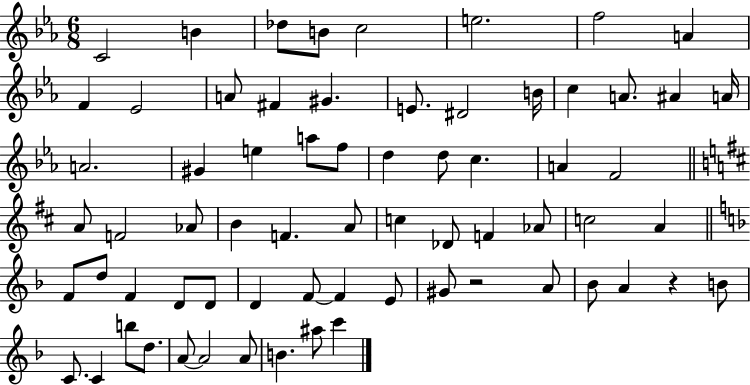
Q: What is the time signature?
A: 6/8